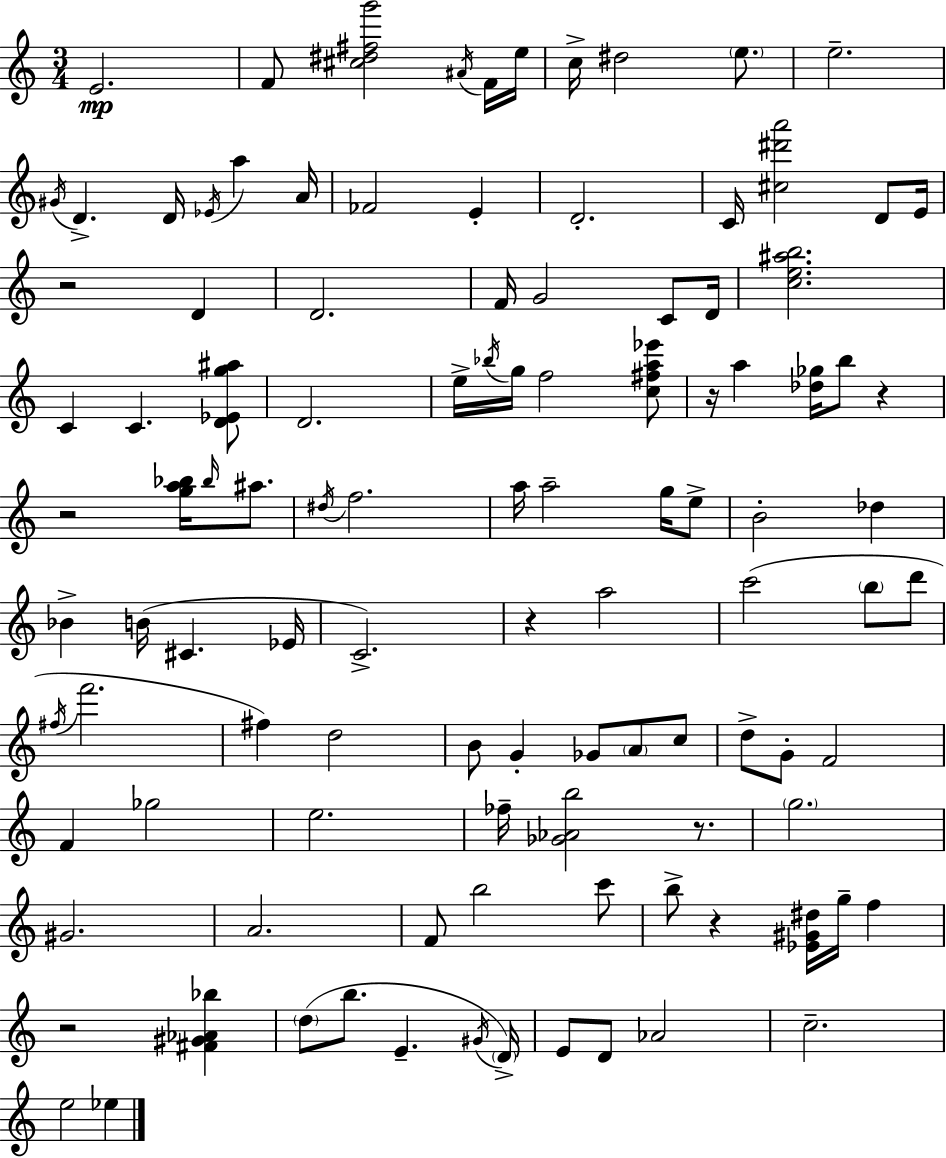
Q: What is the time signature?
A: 3/4